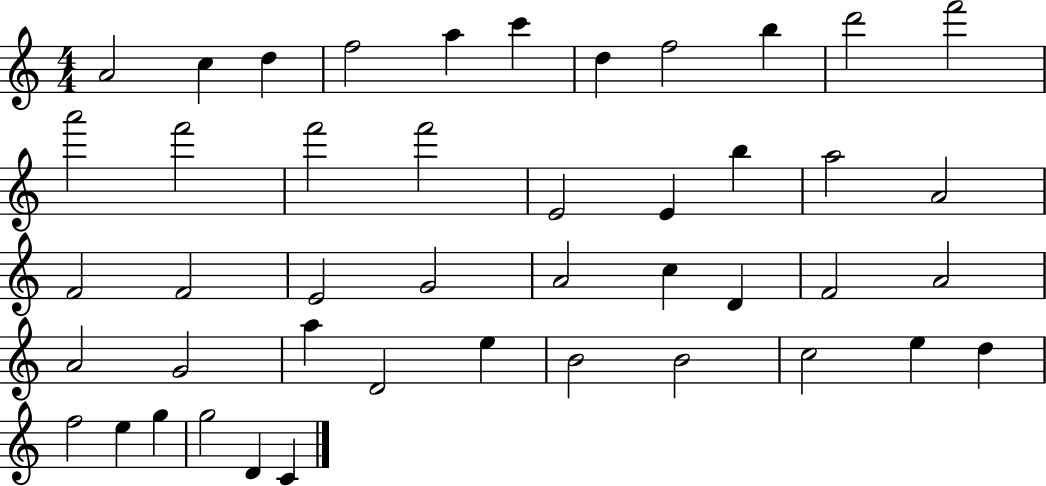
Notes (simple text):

A4/h C5/q D5/q F5/h A5/q C6/q D5/q F5/h B5/q D6/h F6/h A6/h F6/h F6/h F6/h E4/h E4/q B5/q A5/h A4/h F4/h F4/h E4/h G4/h A4/h C5/q D4/q F4/h A4/h A4/h G4/h A5/q D4/h E5/q B4/h B4/h C5/h E5/q D5/q F5/h E5/q G5/q G5/h D4/q C4/q